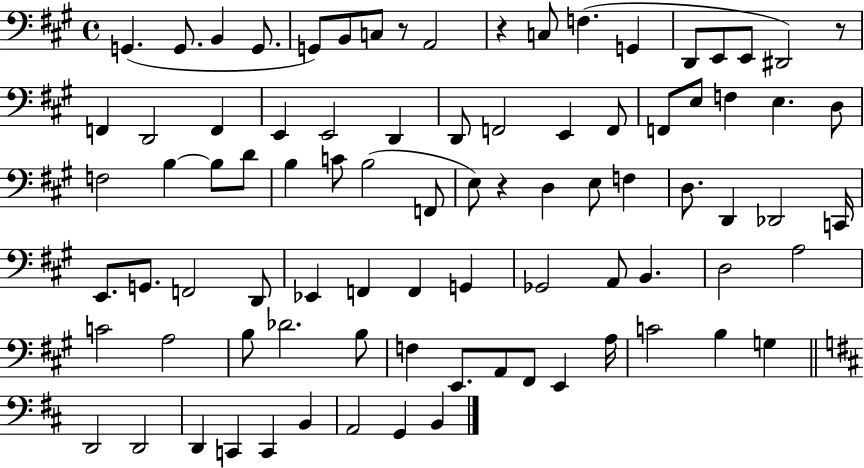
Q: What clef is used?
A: bass